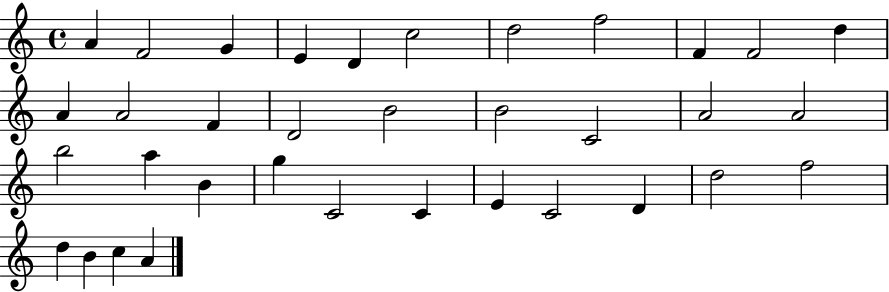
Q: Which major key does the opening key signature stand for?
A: C major